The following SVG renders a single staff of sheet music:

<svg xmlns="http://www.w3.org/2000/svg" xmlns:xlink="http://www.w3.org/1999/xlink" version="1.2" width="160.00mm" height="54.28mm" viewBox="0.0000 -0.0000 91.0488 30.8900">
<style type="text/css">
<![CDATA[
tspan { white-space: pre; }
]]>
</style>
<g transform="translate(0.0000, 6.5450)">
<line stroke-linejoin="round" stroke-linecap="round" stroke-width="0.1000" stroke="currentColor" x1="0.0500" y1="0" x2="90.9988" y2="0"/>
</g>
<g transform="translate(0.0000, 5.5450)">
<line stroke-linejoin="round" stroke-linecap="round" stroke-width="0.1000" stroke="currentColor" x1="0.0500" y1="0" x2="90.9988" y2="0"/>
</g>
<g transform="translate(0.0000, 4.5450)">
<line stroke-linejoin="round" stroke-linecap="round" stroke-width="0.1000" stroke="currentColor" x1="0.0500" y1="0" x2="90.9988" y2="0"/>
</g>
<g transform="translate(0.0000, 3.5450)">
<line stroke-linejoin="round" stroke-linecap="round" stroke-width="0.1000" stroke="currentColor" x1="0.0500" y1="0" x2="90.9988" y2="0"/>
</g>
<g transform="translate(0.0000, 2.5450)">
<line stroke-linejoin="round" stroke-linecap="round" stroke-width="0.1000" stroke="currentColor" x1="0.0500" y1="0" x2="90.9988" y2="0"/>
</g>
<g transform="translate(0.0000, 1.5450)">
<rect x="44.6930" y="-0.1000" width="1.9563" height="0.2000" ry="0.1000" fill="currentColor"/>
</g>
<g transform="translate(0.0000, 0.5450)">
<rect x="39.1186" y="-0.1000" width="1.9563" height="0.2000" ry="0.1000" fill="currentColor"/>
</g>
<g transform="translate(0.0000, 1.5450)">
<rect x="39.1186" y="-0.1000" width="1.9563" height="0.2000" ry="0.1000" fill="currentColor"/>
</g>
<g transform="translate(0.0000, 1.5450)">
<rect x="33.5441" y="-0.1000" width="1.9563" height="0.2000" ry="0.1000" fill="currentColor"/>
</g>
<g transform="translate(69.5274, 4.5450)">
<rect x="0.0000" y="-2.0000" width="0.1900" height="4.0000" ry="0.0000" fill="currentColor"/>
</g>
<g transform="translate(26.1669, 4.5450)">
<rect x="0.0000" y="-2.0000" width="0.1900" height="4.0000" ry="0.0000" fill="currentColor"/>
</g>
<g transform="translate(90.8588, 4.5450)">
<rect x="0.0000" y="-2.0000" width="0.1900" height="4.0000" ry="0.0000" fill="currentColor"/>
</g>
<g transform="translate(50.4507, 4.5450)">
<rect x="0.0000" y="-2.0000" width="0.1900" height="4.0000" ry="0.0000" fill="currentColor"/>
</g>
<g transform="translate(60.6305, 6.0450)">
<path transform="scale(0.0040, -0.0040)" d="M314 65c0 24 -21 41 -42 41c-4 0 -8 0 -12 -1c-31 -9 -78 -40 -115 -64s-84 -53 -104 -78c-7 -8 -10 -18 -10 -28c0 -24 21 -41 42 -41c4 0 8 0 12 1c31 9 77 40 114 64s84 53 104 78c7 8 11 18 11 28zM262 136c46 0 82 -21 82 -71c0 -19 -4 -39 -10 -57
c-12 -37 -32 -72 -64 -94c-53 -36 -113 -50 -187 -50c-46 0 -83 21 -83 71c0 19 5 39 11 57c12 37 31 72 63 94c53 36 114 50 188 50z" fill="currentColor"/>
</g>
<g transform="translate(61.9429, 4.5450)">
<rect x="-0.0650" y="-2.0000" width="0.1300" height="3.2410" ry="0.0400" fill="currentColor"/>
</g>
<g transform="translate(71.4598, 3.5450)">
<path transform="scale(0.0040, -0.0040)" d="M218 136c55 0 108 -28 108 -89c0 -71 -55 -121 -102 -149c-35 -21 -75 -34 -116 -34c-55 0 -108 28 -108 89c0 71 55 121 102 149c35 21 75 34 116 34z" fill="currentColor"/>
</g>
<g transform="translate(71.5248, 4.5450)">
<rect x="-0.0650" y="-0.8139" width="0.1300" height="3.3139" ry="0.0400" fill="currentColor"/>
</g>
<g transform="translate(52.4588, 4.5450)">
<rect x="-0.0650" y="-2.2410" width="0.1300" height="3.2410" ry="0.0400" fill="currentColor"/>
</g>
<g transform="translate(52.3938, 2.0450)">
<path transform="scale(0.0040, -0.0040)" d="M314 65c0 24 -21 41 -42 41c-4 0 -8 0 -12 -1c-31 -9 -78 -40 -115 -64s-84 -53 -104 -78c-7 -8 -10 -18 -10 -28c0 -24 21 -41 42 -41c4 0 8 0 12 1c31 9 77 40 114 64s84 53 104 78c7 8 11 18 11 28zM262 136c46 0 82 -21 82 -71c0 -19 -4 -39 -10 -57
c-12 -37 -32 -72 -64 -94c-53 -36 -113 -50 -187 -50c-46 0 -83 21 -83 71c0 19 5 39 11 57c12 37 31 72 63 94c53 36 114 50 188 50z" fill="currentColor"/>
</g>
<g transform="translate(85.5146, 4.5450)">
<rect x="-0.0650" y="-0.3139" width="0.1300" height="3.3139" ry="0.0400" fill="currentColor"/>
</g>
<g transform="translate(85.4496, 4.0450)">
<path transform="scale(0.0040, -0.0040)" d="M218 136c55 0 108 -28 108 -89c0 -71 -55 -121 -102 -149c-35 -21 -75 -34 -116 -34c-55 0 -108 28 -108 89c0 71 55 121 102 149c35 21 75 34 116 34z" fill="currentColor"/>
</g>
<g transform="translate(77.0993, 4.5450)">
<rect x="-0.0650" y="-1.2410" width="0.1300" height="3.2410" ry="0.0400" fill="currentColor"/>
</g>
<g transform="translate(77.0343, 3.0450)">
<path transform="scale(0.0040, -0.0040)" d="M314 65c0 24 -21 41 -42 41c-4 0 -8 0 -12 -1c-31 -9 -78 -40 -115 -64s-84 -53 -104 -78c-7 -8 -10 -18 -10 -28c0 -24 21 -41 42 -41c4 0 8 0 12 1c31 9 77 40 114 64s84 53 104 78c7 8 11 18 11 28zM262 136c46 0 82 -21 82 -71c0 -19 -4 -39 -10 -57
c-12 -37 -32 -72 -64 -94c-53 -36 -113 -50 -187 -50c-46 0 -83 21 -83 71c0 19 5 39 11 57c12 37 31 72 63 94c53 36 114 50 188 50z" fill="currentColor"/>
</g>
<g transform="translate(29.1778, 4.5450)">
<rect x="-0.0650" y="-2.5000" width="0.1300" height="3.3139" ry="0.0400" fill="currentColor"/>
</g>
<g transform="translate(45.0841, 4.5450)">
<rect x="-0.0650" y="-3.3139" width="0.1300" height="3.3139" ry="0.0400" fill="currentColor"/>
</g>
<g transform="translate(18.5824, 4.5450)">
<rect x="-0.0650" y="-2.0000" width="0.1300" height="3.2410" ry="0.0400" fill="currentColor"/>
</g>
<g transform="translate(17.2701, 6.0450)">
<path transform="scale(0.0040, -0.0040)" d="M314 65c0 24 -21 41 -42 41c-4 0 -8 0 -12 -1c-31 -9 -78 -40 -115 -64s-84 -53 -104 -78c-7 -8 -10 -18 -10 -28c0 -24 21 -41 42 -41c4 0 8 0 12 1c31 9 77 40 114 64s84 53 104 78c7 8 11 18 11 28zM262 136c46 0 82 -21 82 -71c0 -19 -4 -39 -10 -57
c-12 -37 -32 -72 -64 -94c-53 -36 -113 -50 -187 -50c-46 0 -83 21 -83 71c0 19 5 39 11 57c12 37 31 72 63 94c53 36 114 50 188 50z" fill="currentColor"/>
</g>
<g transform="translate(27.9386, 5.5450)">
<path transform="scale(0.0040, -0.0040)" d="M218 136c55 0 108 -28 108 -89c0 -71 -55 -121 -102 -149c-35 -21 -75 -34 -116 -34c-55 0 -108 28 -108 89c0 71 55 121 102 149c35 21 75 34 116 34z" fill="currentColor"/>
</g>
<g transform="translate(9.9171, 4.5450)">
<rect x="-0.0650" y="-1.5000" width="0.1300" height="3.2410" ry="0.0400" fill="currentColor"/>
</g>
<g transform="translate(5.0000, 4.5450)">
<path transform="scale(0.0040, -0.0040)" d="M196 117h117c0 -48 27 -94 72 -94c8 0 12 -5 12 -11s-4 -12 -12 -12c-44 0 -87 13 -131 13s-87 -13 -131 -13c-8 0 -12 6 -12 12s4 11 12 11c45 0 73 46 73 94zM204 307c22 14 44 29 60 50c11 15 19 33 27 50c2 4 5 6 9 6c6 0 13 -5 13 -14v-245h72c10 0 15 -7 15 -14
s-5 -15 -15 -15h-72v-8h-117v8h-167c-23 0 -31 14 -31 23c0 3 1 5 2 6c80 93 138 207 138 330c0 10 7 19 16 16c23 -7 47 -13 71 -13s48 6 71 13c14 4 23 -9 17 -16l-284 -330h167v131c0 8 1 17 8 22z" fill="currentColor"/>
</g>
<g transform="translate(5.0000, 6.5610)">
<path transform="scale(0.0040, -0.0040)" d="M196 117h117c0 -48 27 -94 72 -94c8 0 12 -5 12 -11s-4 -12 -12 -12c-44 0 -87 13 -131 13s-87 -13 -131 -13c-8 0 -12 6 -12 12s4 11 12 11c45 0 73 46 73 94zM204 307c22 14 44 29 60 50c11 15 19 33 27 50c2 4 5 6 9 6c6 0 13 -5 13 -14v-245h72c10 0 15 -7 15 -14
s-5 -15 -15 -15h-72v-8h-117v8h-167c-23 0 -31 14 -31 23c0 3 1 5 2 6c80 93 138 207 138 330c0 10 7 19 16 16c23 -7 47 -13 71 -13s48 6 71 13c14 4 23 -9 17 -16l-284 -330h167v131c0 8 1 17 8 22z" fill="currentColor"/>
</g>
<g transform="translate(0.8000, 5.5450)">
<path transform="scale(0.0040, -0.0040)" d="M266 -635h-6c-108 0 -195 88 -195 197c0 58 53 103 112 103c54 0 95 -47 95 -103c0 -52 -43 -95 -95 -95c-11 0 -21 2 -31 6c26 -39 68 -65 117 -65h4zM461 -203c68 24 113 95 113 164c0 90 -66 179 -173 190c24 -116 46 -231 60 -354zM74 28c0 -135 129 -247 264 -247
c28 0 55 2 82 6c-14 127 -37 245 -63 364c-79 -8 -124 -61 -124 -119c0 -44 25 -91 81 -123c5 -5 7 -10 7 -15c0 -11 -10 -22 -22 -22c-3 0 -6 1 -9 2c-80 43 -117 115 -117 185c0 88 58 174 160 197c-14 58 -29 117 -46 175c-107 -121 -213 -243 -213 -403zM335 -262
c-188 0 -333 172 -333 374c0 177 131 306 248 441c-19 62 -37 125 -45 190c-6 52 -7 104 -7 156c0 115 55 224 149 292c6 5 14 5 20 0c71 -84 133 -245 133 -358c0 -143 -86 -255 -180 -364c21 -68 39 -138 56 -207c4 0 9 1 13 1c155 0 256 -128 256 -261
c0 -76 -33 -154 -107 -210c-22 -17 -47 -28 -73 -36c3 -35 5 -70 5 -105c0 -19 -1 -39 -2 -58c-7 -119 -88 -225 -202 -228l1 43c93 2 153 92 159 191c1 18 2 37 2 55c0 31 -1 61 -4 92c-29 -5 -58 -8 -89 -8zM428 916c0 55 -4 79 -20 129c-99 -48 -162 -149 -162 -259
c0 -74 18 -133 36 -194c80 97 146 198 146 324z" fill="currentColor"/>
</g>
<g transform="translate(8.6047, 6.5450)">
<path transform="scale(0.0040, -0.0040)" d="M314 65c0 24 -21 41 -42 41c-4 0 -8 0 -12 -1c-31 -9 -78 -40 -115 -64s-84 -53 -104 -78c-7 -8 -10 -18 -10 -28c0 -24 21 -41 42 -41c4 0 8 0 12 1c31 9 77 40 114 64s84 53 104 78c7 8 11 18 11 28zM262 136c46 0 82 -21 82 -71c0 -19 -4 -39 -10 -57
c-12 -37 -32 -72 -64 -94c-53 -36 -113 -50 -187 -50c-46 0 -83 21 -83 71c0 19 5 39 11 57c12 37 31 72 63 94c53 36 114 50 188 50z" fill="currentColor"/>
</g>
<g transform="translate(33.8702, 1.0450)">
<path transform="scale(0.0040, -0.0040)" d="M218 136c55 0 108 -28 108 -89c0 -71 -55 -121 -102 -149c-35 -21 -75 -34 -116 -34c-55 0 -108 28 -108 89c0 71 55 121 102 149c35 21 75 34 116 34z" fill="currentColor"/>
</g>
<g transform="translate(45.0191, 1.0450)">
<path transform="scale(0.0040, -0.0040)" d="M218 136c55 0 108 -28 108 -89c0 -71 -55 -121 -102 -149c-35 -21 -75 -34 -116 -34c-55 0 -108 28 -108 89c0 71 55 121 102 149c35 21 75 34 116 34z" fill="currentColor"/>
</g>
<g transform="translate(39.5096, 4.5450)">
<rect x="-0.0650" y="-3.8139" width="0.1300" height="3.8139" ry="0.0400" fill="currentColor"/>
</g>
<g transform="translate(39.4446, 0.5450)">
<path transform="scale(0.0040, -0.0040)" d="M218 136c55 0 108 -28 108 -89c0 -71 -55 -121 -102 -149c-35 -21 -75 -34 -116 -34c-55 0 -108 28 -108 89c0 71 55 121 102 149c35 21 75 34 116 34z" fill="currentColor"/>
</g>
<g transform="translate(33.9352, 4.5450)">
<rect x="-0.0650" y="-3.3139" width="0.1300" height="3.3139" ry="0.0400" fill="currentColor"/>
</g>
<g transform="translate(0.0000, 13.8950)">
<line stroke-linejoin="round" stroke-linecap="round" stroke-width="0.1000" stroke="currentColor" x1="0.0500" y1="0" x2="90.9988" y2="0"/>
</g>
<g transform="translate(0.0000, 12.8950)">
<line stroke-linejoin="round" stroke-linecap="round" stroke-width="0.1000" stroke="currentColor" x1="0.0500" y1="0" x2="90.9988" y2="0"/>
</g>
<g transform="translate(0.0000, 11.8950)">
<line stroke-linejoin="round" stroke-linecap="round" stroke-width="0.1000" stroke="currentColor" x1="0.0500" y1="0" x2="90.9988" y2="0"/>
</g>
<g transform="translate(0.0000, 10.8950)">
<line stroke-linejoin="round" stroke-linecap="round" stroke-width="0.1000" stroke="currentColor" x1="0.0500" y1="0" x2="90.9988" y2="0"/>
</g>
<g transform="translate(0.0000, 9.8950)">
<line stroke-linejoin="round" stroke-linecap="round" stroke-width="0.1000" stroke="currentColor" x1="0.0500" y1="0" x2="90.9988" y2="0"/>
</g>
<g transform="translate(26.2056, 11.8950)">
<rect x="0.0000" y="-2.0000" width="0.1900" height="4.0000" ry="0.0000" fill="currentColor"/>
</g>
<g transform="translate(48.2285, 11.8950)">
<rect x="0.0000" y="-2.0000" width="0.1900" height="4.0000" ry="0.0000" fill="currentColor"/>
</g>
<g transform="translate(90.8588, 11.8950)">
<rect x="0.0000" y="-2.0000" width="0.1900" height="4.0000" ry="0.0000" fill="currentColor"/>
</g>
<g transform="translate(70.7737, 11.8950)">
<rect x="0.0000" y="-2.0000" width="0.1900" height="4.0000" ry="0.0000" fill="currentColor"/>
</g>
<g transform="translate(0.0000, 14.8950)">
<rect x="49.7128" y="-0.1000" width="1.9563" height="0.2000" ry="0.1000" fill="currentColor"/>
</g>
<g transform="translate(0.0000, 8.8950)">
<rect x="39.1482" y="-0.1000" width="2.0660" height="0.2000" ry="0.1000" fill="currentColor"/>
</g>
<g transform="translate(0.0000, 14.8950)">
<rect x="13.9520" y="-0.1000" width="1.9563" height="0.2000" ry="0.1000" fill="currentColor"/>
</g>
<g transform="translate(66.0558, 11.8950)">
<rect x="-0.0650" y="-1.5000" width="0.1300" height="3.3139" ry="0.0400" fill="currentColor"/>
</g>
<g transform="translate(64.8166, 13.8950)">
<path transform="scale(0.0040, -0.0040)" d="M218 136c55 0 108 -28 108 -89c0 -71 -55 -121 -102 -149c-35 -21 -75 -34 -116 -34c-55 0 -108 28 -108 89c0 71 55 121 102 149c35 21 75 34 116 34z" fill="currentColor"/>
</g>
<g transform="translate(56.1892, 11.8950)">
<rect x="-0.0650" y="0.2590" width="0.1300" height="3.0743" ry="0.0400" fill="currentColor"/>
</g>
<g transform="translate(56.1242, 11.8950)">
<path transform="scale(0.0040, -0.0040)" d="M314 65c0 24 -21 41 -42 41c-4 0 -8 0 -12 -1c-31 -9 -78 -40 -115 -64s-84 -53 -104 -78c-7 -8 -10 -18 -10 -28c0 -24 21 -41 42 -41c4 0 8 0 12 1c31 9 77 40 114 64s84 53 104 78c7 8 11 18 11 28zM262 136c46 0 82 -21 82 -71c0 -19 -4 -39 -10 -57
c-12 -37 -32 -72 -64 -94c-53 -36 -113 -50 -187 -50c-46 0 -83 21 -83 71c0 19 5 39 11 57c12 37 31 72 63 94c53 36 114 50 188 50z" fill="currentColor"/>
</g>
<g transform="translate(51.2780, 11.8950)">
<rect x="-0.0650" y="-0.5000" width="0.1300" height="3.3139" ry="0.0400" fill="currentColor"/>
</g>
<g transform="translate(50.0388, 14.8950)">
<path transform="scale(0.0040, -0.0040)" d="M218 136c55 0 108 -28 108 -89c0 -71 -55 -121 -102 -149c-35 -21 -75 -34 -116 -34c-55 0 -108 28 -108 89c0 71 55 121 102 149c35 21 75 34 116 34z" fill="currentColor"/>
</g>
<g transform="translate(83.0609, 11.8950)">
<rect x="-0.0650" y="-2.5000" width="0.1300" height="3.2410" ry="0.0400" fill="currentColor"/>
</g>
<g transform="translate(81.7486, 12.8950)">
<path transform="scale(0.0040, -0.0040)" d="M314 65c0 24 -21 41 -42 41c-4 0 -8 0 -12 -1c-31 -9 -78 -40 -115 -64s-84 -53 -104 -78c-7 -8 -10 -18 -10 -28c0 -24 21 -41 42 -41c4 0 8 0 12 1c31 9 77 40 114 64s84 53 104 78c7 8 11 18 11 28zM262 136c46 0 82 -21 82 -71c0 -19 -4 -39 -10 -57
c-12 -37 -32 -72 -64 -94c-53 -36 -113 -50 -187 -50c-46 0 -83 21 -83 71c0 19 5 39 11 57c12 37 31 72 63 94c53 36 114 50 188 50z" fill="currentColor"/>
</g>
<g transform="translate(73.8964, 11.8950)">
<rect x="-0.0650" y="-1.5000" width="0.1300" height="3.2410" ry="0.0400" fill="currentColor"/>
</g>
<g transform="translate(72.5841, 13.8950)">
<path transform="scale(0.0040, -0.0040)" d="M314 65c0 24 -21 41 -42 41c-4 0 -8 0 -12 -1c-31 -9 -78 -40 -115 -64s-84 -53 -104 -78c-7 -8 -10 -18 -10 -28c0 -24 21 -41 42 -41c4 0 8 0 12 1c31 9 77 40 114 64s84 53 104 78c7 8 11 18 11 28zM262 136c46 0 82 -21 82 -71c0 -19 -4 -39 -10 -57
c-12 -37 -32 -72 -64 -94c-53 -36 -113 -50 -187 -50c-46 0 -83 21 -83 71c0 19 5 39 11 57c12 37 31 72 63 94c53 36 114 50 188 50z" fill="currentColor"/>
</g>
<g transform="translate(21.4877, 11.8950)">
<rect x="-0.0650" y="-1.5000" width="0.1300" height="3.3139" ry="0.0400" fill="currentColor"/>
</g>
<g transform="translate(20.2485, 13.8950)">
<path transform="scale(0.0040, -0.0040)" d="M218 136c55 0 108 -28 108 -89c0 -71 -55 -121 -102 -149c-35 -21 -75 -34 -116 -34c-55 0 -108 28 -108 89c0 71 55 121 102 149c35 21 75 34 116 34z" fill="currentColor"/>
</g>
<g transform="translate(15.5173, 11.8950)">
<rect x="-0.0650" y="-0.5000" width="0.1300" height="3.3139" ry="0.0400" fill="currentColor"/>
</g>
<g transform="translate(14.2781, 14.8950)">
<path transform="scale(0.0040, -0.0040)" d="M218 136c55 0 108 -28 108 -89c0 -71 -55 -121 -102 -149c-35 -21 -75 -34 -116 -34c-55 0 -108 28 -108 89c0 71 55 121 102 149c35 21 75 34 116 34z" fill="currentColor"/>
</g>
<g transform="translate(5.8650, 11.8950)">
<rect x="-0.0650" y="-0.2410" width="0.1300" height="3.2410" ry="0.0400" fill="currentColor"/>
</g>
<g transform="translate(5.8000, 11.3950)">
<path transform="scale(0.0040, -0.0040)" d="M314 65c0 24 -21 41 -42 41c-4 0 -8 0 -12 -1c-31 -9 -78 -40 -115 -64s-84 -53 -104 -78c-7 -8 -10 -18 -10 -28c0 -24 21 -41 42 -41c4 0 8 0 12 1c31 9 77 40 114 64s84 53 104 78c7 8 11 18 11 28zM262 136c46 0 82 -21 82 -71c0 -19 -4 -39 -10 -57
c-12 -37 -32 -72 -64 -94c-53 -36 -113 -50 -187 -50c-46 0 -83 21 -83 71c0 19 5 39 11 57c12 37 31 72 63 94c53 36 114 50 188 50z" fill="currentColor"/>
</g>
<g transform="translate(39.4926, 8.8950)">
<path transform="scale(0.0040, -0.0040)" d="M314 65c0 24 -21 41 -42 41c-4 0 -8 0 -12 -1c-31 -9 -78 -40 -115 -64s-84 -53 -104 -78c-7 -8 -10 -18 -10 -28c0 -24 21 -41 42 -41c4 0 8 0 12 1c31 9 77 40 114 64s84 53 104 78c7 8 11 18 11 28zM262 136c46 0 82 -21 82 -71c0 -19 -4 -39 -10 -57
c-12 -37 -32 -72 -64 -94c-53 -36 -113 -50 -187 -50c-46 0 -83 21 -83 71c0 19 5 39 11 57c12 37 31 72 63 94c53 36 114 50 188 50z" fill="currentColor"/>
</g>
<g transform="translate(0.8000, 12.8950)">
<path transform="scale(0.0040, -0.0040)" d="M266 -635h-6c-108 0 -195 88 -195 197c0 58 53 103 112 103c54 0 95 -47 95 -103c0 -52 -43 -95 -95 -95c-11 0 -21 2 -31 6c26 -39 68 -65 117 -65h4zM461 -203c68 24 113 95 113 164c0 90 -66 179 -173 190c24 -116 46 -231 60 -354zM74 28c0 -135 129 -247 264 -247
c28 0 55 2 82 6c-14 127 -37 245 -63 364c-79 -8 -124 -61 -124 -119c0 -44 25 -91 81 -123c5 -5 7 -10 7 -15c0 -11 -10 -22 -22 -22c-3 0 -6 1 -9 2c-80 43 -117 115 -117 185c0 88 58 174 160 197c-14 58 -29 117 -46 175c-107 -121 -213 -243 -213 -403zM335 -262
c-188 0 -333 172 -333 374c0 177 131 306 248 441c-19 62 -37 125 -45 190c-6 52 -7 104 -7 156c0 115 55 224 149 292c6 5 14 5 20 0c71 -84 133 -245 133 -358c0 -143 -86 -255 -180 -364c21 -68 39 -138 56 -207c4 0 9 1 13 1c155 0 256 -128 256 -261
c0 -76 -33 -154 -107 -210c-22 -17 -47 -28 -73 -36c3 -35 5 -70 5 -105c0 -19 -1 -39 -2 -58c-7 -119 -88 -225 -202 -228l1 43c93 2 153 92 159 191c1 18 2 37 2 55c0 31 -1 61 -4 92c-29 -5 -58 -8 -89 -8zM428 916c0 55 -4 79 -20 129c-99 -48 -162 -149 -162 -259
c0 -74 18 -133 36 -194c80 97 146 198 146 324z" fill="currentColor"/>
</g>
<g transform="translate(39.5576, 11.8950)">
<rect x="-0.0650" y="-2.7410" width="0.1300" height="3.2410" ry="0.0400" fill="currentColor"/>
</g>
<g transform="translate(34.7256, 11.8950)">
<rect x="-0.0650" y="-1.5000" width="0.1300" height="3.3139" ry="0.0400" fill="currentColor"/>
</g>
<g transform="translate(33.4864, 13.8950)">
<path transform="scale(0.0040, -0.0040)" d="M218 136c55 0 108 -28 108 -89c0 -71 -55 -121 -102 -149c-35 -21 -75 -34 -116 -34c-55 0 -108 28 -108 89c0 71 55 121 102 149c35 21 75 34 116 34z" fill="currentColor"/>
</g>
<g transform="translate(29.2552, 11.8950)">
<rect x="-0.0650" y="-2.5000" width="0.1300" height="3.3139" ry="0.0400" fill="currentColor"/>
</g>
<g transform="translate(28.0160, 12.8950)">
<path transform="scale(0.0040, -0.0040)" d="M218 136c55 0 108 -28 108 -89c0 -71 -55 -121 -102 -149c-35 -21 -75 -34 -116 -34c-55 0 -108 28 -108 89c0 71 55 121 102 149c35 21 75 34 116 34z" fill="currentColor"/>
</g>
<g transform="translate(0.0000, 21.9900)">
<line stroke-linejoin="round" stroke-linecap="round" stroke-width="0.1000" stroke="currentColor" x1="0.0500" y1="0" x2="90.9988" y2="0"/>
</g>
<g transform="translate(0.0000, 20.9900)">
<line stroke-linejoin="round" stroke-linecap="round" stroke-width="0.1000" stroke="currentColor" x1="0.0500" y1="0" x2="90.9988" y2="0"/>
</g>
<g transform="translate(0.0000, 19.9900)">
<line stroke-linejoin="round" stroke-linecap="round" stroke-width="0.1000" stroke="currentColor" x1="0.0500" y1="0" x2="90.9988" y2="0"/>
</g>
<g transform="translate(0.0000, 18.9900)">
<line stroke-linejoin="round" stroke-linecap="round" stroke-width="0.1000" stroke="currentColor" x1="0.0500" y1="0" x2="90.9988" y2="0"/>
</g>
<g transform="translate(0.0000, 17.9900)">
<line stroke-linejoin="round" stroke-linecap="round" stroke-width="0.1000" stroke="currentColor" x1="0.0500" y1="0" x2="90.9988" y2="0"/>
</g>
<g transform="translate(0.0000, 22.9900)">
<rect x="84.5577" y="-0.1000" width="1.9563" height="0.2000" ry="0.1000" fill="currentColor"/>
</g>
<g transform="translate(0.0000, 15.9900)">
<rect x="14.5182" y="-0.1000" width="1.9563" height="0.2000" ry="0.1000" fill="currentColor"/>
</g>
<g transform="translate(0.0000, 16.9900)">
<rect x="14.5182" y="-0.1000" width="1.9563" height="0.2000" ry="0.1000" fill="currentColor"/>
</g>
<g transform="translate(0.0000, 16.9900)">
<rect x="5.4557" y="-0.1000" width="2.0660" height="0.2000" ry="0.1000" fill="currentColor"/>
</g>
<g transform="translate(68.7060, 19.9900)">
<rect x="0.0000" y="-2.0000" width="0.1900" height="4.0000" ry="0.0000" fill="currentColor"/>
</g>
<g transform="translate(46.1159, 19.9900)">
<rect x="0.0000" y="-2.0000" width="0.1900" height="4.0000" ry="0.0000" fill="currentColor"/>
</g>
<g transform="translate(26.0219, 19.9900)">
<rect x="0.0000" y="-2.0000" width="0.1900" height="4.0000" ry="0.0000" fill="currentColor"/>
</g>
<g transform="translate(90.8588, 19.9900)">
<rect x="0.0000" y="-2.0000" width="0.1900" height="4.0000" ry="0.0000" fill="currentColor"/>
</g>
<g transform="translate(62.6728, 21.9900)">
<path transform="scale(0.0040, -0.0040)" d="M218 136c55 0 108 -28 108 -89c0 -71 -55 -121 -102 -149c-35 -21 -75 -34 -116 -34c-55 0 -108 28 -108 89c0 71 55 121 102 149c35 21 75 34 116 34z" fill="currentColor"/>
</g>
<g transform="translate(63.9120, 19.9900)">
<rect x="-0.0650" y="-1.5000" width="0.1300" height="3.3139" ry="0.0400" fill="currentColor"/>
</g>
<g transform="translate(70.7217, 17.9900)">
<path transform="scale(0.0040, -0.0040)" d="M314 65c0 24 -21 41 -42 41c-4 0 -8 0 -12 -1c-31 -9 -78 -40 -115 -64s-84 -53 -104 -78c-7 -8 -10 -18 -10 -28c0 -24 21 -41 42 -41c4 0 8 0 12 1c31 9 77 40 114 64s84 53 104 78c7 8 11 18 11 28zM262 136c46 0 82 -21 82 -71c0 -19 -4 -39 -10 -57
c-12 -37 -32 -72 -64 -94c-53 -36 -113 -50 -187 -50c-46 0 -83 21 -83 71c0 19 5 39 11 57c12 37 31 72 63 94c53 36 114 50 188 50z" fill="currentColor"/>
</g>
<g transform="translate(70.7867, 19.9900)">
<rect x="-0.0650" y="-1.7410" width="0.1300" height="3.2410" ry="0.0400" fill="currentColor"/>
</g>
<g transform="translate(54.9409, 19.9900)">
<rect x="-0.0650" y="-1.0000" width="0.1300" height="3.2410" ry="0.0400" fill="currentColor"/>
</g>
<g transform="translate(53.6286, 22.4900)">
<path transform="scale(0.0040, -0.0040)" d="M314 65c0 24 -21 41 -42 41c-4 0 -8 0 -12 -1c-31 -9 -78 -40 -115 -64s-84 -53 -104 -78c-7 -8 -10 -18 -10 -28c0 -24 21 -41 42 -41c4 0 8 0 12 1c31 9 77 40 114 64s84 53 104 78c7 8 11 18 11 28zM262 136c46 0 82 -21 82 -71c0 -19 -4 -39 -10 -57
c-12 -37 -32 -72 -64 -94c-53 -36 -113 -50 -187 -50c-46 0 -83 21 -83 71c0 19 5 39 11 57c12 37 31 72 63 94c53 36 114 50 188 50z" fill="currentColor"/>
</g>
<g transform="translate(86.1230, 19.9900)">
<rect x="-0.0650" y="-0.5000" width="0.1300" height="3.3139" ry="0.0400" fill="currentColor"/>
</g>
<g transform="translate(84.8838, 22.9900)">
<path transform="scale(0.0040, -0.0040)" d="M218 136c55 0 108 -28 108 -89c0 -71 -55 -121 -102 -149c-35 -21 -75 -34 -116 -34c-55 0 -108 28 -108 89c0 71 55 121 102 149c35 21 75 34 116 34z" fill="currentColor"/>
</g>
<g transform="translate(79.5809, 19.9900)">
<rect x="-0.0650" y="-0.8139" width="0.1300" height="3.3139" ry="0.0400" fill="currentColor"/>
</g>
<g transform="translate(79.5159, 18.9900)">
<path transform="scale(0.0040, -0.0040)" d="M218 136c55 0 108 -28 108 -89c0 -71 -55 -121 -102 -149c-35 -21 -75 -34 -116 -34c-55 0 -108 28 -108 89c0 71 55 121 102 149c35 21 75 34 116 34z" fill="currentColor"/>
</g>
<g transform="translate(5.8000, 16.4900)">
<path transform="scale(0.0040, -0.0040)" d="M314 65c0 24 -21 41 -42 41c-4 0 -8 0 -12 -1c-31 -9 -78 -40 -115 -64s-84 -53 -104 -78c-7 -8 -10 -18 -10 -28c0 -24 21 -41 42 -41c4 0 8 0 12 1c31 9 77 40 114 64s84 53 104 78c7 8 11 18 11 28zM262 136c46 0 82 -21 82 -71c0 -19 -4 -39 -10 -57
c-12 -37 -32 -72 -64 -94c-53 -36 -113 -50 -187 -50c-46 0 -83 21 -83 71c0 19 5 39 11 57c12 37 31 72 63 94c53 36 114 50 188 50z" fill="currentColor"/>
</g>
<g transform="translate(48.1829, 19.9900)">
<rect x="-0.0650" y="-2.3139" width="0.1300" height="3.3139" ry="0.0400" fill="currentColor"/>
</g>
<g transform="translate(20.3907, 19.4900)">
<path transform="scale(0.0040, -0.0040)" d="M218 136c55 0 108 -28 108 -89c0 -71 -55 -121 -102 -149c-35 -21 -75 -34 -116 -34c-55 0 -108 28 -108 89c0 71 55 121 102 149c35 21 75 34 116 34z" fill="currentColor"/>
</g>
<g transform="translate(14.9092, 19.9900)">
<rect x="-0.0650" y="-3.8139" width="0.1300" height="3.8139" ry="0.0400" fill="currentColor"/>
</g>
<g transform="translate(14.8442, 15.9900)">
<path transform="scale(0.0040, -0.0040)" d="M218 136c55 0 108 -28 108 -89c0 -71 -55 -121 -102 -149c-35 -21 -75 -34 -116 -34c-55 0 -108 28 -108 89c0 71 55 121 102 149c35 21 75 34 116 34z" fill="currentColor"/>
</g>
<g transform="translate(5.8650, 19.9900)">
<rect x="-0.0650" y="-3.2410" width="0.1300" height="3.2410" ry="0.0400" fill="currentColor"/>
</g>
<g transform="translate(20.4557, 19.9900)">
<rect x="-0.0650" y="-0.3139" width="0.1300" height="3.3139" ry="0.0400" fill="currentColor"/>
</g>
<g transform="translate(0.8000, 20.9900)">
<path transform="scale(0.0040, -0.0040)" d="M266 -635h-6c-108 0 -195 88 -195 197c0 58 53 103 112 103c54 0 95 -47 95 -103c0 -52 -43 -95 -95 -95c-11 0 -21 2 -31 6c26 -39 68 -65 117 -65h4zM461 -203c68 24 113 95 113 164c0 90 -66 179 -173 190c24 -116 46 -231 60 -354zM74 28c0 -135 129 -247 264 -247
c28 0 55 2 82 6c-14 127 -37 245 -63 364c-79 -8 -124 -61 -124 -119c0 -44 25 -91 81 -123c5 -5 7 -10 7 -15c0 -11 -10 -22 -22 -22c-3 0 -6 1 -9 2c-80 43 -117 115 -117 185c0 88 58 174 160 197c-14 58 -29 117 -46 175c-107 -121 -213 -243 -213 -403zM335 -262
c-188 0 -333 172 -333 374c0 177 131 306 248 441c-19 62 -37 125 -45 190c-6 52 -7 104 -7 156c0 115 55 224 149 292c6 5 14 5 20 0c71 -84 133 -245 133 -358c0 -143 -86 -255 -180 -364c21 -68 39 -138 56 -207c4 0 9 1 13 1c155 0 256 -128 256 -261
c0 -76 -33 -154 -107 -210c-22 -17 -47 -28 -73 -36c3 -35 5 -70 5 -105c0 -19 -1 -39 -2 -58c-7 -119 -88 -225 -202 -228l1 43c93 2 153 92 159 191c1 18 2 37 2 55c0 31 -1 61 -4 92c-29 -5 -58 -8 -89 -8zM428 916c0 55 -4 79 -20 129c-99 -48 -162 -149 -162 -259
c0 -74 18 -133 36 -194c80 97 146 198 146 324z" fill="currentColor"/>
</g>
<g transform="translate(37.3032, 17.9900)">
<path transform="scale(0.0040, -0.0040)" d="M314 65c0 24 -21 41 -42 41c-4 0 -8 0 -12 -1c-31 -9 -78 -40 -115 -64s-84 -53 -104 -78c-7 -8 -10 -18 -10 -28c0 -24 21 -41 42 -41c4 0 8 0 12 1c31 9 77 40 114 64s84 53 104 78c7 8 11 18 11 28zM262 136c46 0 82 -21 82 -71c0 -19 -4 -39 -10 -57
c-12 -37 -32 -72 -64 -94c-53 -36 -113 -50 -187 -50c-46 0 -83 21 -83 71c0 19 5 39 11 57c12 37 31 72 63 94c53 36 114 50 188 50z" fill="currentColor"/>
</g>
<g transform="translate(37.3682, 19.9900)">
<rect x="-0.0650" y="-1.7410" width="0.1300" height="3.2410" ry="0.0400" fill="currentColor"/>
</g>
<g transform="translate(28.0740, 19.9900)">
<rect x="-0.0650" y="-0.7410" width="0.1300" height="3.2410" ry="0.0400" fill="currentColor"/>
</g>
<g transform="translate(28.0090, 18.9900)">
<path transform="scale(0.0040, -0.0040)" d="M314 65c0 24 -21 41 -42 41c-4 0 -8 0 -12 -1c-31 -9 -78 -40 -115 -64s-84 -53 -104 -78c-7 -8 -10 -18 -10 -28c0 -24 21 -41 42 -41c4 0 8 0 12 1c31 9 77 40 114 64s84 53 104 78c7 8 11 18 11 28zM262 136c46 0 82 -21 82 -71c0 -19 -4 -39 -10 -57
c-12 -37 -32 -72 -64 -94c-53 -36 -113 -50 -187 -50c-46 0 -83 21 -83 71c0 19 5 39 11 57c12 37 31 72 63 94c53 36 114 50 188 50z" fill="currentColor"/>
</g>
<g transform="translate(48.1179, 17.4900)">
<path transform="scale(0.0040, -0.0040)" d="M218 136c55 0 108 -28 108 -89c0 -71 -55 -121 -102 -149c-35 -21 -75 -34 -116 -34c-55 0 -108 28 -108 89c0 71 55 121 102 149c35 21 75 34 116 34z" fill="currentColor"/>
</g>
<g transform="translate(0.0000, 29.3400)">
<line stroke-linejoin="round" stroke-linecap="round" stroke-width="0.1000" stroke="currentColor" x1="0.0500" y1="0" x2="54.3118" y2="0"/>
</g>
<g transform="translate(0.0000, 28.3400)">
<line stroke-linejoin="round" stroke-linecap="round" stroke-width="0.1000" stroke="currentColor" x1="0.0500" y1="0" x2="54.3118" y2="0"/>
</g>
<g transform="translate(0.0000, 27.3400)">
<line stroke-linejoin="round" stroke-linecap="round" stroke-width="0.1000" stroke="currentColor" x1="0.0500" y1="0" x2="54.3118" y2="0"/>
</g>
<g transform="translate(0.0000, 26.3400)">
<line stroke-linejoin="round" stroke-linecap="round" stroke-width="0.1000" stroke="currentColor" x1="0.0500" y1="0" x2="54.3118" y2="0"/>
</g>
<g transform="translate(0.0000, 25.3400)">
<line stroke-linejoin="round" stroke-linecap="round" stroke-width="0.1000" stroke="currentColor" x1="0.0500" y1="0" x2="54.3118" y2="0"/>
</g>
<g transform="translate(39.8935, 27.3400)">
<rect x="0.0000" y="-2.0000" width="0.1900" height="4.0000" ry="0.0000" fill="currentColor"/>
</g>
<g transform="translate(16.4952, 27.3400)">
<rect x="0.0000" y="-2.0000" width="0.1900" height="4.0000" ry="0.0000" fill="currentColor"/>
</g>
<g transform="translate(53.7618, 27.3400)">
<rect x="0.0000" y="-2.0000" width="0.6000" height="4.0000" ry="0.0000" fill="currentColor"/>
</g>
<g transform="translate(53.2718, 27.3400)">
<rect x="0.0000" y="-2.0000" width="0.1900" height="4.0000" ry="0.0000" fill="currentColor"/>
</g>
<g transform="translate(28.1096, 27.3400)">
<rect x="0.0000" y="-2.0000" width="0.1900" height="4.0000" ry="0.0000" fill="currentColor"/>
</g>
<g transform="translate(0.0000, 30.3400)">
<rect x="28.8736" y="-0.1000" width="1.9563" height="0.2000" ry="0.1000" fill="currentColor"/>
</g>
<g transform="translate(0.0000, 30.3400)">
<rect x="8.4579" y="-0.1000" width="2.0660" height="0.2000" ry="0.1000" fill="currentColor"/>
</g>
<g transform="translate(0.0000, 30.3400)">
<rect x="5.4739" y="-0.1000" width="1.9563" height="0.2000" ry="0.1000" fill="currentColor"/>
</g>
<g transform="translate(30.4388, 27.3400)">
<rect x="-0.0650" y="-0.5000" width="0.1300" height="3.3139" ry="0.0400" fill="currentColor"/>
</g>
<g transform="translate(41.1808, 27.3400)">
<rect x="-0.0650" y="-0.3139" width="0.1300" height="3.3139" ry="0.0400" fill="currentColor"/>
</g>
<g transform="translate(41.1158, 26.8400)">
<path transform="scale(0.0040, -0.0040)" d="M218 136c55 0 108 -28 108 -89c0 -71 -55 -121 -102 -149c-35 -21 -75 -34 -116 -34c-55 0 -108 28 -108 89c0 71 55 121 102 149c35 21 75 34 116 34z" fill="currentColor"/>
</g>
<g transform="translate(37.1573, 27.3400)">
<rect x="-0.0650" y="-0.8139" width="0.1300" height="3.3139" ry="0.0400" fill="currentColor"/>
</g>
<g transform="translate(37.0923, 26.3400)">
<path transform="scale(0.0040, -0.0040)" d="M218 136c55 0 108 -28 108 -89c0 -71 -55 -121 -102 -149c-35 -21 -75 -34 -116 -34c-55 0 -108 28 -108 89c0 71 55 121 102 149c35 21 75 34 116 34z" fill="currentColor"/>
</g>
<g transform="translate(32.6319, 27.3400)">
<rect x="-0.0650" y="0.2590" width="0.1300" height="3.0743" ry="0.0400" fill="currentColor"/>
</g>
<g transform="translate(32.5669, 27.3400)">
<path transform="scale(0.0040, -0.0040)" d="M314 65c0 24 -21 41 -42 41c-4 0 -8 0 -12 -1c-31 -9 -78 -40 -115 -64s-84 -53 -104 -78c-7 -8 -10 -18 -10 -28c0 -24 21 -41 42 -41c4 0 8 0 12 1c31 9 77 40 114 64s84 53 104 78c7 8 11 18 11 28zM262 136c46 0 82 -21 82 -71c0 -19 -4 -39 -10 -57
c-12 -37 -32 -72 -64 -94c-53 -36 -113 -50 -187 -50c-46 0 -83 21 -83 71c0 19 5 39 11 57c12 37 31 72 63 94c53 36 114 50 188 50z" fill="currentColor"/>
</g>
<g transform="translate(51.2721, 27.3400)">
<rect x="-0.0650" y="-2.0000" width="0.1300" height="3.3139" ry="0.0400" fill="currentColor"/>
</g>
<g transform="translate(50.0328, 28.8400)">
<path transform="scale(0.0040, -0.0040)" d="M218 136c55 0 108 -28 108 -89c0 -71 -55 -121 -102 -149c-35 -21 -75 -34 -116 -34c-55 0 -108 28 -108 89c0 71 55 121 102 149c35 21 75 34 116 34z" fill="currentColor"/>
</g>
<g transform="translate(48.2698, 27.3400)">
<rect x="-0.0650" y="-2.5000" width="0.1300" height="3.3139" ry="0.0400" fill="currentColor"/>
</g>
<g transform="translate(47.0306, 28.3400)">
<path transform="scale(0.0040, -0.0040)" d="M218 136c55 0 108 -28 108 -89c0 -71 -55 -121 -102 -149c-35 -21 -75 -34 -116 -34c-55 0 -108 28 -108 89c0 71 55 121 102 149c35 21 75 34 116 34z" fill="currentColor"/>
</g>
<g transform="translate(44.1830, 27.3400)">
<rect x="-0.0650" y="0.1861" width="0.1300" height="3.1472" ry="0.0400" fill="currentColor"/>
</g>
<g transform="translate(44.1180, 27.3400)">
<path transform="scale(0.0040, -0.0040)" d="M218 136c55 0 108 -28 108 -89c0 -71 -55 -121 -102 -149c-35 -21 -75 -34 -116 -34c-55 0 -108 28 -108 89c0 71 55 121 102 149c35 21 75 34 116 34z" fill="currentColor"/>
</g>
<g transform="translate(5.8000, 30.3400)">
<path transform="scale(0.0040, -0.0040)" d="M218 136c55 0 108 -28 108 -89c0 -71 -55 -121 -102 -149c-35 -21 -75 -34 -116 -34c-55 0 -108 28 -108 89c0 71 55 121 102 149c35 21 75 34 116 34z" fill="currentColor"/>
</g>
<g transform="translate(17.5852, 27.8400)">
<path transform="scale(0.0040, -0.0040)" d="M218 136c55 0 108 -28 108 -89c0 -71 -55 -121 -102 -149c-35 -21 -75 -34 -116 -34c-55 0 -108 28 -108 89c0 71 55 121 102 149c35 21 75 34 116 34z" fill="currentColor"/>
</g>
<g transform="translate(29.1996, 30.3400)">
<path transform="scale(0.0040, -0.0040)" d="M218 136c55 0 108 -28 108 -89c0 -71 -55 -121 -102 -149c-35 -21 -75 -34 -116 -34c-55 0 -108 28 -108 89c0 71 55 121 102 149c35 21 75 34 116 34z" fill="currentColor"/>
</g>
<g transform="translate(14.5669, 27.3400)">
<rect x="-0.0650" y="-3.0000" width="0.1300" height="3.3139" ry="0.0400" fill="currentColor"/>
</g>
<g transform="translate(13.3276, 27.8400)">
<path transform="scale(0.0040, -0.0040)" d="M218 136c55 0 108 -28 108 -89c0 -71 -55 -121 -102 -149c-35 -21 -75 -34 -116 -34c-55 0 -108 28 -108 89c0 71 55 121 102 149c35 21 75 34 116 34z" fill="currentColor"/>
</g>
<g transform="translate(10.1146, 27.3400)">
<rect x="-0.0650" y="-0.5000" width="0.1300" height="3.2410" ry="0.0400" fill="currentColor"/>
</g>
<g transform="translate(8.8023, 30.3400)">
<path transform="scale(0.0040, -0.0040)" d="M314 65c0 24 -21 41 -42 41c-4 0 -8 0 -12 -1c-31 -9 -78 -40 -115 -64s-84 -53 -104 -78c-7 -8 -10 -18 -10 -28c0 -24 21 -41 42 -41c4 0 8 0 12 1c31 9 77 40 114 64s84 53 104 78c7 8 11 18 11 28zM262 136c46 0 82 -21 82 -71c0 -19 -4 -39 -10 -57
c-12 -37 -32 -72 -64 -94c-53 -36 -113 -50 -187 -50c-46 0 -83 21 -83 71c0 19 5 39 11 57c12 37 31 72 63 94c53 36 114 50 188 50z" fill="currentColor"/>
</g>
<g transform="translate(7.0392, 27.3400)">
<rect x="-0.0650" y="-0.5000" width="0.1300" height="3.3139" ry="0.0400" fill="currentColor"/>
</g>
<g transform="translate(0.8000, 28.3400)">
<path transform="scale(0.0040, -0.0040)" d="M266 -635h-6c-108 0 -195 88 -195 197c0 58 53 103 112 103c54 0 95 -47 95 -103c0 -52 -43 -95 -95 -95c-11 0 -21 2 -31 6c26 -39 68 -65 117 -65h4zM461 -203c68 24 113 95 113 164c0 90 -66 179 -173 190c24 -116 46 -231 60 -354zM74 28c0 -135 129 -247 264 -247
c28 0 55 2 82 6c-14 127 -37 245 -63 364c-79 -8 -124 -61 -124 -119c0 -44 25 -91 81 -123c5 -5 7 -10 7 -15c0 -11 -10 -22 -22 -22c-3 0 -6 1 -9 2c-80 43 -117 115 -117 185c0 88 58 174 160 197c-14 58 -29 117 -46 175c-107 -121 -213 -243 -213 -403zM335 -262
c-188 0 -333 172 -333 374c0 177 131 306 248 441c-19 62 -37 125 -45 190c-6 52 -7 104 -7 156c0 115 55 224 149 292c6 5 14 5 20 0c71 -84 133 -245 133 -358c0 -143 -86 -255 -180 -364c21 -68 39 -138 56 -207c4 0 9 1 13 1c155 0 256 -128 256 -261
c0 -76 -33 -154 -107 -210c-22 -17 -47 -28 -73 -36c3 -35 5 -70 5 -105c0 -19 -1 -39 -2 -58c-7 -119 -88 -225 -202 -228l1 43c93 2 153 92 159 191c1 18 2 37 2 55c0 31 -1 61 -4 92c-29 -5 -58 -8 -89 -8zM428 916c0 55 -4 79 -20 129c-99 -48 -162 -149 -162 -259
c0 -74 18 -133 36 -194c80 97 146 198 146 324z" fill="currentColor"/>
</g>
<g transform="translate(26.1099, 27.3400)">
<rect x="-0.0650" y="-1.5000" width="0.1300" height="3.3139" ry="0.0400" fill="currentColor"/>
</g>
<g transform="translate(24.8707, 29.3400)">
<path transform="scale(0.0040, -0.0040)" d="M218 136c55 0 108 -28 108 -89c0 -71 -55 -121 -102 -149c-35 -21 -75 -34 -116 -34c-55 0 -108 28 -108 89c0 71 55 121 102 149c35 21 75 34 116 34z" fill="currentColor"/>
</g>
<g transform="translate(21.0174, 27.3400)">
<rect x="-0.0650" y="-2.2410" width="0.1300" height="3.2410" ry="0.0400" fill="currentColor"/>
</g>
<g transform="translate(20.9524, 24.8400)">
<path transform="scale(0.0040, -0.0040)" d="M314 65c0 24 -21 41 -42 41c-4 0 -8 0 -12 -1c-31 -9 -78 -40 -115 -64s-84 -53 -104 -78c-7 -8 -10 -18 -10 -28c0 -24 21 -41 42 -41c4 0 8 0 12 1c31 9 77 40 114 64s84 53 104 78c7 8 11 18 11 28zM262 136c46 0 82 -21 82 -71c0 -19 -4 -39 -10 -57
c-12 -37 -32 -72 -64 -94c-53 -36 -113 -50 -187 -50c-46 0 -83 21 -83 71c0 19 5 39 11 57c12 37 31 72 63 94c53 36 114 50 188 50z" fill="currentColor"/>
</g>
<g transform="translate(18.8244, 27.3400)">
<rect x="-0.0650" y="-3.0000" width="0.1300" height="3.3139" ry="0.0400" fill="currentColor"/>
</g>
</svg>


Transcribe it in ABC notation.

X:1
T:
M:4/4
L:1/8
K:C
E4 F4 | G2 b2 c'2 b2 | g4 F4 | d2 e4 c2 |
c4 C2 E2 | G2 E2 a4 | C2 B4 E2 | E4 G4 |
b4 c'2 c2 | d4 f4 | g2 D4 E2 | f4 d2 C2 |
C2 C4 A2 | A2 g4 E2 | C2 B4 d2 | c2 B2 G2 F2 |]